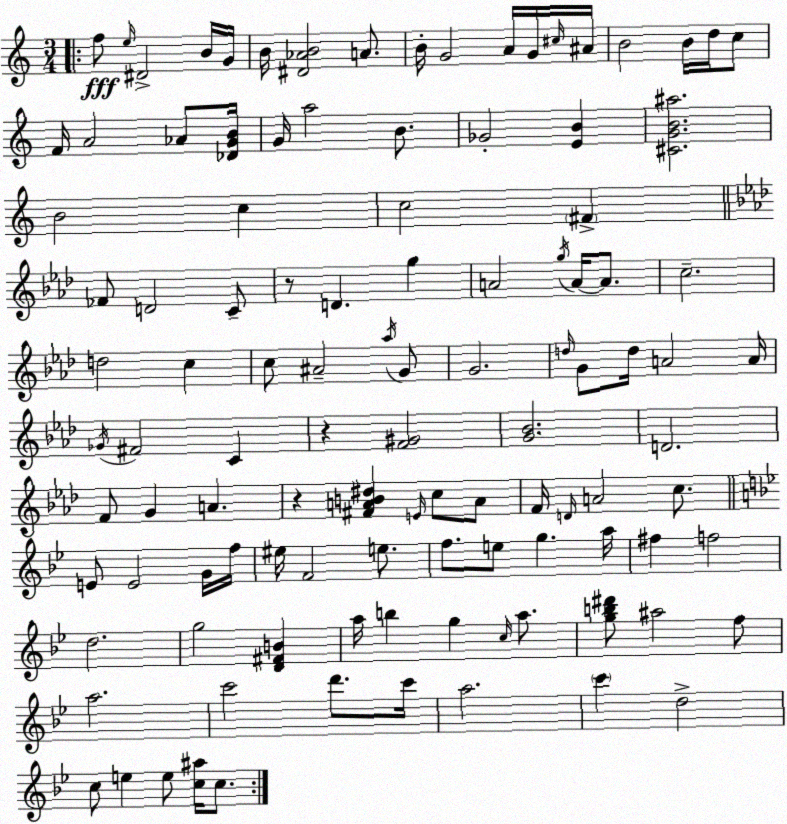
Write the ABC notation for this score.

X:1
T:
M:3/4
L:1/8
K:C
|: !fff!f {e/2} !accent!^D4 B/2 G/2 | B/2 [^D_AB]4 =A3/2 | .B/2 G4 A/2 G/2 {^c/2} ^A/2 | B4 B/2 d/2 c |
F/2 A4 _A [_DGB]/2 | G/2 a4 B3/2 | ._G4 [EB]2 | [^CGB^a]6 |
B4 c2 | c4 !accent!^F2 ||
K:Ab
_F =D4 !tenuto!C | z =D3 g2 | =A4 {/g/2} =A/2- =A3/2 | !tenuto!c6 |
=d4 c2 | c !tenuto!^A4 {/_a/2} G | G6 | {=d/2} G =d/2 =A4 =A/2 |
{/_G/2} ^F4 C2 | z2 [F^G]4 | [GB]6 | =D6 |
F G2 =A3 | z2 [^F=A=B^d]2 {=E/2} c =A | F/2 {=D/2} =A4 c3/2 ||
K:Gm
=E =E4 G/2 f/2 | ^e/2 F4 =e3/2 | f3/2 =e g3 a/2 | ^f2 =f4 |
d6 | g4 [D^F=B]2 | a/2 =b2 g2 {c/2} a3/2 | [g=b^d'] ^a4 f |
a6 | c'4 d'3/2 c'/2 | a6 | c'2 !accent!d4 |
c =e2 =e [c^a]/2 c3/2 :|